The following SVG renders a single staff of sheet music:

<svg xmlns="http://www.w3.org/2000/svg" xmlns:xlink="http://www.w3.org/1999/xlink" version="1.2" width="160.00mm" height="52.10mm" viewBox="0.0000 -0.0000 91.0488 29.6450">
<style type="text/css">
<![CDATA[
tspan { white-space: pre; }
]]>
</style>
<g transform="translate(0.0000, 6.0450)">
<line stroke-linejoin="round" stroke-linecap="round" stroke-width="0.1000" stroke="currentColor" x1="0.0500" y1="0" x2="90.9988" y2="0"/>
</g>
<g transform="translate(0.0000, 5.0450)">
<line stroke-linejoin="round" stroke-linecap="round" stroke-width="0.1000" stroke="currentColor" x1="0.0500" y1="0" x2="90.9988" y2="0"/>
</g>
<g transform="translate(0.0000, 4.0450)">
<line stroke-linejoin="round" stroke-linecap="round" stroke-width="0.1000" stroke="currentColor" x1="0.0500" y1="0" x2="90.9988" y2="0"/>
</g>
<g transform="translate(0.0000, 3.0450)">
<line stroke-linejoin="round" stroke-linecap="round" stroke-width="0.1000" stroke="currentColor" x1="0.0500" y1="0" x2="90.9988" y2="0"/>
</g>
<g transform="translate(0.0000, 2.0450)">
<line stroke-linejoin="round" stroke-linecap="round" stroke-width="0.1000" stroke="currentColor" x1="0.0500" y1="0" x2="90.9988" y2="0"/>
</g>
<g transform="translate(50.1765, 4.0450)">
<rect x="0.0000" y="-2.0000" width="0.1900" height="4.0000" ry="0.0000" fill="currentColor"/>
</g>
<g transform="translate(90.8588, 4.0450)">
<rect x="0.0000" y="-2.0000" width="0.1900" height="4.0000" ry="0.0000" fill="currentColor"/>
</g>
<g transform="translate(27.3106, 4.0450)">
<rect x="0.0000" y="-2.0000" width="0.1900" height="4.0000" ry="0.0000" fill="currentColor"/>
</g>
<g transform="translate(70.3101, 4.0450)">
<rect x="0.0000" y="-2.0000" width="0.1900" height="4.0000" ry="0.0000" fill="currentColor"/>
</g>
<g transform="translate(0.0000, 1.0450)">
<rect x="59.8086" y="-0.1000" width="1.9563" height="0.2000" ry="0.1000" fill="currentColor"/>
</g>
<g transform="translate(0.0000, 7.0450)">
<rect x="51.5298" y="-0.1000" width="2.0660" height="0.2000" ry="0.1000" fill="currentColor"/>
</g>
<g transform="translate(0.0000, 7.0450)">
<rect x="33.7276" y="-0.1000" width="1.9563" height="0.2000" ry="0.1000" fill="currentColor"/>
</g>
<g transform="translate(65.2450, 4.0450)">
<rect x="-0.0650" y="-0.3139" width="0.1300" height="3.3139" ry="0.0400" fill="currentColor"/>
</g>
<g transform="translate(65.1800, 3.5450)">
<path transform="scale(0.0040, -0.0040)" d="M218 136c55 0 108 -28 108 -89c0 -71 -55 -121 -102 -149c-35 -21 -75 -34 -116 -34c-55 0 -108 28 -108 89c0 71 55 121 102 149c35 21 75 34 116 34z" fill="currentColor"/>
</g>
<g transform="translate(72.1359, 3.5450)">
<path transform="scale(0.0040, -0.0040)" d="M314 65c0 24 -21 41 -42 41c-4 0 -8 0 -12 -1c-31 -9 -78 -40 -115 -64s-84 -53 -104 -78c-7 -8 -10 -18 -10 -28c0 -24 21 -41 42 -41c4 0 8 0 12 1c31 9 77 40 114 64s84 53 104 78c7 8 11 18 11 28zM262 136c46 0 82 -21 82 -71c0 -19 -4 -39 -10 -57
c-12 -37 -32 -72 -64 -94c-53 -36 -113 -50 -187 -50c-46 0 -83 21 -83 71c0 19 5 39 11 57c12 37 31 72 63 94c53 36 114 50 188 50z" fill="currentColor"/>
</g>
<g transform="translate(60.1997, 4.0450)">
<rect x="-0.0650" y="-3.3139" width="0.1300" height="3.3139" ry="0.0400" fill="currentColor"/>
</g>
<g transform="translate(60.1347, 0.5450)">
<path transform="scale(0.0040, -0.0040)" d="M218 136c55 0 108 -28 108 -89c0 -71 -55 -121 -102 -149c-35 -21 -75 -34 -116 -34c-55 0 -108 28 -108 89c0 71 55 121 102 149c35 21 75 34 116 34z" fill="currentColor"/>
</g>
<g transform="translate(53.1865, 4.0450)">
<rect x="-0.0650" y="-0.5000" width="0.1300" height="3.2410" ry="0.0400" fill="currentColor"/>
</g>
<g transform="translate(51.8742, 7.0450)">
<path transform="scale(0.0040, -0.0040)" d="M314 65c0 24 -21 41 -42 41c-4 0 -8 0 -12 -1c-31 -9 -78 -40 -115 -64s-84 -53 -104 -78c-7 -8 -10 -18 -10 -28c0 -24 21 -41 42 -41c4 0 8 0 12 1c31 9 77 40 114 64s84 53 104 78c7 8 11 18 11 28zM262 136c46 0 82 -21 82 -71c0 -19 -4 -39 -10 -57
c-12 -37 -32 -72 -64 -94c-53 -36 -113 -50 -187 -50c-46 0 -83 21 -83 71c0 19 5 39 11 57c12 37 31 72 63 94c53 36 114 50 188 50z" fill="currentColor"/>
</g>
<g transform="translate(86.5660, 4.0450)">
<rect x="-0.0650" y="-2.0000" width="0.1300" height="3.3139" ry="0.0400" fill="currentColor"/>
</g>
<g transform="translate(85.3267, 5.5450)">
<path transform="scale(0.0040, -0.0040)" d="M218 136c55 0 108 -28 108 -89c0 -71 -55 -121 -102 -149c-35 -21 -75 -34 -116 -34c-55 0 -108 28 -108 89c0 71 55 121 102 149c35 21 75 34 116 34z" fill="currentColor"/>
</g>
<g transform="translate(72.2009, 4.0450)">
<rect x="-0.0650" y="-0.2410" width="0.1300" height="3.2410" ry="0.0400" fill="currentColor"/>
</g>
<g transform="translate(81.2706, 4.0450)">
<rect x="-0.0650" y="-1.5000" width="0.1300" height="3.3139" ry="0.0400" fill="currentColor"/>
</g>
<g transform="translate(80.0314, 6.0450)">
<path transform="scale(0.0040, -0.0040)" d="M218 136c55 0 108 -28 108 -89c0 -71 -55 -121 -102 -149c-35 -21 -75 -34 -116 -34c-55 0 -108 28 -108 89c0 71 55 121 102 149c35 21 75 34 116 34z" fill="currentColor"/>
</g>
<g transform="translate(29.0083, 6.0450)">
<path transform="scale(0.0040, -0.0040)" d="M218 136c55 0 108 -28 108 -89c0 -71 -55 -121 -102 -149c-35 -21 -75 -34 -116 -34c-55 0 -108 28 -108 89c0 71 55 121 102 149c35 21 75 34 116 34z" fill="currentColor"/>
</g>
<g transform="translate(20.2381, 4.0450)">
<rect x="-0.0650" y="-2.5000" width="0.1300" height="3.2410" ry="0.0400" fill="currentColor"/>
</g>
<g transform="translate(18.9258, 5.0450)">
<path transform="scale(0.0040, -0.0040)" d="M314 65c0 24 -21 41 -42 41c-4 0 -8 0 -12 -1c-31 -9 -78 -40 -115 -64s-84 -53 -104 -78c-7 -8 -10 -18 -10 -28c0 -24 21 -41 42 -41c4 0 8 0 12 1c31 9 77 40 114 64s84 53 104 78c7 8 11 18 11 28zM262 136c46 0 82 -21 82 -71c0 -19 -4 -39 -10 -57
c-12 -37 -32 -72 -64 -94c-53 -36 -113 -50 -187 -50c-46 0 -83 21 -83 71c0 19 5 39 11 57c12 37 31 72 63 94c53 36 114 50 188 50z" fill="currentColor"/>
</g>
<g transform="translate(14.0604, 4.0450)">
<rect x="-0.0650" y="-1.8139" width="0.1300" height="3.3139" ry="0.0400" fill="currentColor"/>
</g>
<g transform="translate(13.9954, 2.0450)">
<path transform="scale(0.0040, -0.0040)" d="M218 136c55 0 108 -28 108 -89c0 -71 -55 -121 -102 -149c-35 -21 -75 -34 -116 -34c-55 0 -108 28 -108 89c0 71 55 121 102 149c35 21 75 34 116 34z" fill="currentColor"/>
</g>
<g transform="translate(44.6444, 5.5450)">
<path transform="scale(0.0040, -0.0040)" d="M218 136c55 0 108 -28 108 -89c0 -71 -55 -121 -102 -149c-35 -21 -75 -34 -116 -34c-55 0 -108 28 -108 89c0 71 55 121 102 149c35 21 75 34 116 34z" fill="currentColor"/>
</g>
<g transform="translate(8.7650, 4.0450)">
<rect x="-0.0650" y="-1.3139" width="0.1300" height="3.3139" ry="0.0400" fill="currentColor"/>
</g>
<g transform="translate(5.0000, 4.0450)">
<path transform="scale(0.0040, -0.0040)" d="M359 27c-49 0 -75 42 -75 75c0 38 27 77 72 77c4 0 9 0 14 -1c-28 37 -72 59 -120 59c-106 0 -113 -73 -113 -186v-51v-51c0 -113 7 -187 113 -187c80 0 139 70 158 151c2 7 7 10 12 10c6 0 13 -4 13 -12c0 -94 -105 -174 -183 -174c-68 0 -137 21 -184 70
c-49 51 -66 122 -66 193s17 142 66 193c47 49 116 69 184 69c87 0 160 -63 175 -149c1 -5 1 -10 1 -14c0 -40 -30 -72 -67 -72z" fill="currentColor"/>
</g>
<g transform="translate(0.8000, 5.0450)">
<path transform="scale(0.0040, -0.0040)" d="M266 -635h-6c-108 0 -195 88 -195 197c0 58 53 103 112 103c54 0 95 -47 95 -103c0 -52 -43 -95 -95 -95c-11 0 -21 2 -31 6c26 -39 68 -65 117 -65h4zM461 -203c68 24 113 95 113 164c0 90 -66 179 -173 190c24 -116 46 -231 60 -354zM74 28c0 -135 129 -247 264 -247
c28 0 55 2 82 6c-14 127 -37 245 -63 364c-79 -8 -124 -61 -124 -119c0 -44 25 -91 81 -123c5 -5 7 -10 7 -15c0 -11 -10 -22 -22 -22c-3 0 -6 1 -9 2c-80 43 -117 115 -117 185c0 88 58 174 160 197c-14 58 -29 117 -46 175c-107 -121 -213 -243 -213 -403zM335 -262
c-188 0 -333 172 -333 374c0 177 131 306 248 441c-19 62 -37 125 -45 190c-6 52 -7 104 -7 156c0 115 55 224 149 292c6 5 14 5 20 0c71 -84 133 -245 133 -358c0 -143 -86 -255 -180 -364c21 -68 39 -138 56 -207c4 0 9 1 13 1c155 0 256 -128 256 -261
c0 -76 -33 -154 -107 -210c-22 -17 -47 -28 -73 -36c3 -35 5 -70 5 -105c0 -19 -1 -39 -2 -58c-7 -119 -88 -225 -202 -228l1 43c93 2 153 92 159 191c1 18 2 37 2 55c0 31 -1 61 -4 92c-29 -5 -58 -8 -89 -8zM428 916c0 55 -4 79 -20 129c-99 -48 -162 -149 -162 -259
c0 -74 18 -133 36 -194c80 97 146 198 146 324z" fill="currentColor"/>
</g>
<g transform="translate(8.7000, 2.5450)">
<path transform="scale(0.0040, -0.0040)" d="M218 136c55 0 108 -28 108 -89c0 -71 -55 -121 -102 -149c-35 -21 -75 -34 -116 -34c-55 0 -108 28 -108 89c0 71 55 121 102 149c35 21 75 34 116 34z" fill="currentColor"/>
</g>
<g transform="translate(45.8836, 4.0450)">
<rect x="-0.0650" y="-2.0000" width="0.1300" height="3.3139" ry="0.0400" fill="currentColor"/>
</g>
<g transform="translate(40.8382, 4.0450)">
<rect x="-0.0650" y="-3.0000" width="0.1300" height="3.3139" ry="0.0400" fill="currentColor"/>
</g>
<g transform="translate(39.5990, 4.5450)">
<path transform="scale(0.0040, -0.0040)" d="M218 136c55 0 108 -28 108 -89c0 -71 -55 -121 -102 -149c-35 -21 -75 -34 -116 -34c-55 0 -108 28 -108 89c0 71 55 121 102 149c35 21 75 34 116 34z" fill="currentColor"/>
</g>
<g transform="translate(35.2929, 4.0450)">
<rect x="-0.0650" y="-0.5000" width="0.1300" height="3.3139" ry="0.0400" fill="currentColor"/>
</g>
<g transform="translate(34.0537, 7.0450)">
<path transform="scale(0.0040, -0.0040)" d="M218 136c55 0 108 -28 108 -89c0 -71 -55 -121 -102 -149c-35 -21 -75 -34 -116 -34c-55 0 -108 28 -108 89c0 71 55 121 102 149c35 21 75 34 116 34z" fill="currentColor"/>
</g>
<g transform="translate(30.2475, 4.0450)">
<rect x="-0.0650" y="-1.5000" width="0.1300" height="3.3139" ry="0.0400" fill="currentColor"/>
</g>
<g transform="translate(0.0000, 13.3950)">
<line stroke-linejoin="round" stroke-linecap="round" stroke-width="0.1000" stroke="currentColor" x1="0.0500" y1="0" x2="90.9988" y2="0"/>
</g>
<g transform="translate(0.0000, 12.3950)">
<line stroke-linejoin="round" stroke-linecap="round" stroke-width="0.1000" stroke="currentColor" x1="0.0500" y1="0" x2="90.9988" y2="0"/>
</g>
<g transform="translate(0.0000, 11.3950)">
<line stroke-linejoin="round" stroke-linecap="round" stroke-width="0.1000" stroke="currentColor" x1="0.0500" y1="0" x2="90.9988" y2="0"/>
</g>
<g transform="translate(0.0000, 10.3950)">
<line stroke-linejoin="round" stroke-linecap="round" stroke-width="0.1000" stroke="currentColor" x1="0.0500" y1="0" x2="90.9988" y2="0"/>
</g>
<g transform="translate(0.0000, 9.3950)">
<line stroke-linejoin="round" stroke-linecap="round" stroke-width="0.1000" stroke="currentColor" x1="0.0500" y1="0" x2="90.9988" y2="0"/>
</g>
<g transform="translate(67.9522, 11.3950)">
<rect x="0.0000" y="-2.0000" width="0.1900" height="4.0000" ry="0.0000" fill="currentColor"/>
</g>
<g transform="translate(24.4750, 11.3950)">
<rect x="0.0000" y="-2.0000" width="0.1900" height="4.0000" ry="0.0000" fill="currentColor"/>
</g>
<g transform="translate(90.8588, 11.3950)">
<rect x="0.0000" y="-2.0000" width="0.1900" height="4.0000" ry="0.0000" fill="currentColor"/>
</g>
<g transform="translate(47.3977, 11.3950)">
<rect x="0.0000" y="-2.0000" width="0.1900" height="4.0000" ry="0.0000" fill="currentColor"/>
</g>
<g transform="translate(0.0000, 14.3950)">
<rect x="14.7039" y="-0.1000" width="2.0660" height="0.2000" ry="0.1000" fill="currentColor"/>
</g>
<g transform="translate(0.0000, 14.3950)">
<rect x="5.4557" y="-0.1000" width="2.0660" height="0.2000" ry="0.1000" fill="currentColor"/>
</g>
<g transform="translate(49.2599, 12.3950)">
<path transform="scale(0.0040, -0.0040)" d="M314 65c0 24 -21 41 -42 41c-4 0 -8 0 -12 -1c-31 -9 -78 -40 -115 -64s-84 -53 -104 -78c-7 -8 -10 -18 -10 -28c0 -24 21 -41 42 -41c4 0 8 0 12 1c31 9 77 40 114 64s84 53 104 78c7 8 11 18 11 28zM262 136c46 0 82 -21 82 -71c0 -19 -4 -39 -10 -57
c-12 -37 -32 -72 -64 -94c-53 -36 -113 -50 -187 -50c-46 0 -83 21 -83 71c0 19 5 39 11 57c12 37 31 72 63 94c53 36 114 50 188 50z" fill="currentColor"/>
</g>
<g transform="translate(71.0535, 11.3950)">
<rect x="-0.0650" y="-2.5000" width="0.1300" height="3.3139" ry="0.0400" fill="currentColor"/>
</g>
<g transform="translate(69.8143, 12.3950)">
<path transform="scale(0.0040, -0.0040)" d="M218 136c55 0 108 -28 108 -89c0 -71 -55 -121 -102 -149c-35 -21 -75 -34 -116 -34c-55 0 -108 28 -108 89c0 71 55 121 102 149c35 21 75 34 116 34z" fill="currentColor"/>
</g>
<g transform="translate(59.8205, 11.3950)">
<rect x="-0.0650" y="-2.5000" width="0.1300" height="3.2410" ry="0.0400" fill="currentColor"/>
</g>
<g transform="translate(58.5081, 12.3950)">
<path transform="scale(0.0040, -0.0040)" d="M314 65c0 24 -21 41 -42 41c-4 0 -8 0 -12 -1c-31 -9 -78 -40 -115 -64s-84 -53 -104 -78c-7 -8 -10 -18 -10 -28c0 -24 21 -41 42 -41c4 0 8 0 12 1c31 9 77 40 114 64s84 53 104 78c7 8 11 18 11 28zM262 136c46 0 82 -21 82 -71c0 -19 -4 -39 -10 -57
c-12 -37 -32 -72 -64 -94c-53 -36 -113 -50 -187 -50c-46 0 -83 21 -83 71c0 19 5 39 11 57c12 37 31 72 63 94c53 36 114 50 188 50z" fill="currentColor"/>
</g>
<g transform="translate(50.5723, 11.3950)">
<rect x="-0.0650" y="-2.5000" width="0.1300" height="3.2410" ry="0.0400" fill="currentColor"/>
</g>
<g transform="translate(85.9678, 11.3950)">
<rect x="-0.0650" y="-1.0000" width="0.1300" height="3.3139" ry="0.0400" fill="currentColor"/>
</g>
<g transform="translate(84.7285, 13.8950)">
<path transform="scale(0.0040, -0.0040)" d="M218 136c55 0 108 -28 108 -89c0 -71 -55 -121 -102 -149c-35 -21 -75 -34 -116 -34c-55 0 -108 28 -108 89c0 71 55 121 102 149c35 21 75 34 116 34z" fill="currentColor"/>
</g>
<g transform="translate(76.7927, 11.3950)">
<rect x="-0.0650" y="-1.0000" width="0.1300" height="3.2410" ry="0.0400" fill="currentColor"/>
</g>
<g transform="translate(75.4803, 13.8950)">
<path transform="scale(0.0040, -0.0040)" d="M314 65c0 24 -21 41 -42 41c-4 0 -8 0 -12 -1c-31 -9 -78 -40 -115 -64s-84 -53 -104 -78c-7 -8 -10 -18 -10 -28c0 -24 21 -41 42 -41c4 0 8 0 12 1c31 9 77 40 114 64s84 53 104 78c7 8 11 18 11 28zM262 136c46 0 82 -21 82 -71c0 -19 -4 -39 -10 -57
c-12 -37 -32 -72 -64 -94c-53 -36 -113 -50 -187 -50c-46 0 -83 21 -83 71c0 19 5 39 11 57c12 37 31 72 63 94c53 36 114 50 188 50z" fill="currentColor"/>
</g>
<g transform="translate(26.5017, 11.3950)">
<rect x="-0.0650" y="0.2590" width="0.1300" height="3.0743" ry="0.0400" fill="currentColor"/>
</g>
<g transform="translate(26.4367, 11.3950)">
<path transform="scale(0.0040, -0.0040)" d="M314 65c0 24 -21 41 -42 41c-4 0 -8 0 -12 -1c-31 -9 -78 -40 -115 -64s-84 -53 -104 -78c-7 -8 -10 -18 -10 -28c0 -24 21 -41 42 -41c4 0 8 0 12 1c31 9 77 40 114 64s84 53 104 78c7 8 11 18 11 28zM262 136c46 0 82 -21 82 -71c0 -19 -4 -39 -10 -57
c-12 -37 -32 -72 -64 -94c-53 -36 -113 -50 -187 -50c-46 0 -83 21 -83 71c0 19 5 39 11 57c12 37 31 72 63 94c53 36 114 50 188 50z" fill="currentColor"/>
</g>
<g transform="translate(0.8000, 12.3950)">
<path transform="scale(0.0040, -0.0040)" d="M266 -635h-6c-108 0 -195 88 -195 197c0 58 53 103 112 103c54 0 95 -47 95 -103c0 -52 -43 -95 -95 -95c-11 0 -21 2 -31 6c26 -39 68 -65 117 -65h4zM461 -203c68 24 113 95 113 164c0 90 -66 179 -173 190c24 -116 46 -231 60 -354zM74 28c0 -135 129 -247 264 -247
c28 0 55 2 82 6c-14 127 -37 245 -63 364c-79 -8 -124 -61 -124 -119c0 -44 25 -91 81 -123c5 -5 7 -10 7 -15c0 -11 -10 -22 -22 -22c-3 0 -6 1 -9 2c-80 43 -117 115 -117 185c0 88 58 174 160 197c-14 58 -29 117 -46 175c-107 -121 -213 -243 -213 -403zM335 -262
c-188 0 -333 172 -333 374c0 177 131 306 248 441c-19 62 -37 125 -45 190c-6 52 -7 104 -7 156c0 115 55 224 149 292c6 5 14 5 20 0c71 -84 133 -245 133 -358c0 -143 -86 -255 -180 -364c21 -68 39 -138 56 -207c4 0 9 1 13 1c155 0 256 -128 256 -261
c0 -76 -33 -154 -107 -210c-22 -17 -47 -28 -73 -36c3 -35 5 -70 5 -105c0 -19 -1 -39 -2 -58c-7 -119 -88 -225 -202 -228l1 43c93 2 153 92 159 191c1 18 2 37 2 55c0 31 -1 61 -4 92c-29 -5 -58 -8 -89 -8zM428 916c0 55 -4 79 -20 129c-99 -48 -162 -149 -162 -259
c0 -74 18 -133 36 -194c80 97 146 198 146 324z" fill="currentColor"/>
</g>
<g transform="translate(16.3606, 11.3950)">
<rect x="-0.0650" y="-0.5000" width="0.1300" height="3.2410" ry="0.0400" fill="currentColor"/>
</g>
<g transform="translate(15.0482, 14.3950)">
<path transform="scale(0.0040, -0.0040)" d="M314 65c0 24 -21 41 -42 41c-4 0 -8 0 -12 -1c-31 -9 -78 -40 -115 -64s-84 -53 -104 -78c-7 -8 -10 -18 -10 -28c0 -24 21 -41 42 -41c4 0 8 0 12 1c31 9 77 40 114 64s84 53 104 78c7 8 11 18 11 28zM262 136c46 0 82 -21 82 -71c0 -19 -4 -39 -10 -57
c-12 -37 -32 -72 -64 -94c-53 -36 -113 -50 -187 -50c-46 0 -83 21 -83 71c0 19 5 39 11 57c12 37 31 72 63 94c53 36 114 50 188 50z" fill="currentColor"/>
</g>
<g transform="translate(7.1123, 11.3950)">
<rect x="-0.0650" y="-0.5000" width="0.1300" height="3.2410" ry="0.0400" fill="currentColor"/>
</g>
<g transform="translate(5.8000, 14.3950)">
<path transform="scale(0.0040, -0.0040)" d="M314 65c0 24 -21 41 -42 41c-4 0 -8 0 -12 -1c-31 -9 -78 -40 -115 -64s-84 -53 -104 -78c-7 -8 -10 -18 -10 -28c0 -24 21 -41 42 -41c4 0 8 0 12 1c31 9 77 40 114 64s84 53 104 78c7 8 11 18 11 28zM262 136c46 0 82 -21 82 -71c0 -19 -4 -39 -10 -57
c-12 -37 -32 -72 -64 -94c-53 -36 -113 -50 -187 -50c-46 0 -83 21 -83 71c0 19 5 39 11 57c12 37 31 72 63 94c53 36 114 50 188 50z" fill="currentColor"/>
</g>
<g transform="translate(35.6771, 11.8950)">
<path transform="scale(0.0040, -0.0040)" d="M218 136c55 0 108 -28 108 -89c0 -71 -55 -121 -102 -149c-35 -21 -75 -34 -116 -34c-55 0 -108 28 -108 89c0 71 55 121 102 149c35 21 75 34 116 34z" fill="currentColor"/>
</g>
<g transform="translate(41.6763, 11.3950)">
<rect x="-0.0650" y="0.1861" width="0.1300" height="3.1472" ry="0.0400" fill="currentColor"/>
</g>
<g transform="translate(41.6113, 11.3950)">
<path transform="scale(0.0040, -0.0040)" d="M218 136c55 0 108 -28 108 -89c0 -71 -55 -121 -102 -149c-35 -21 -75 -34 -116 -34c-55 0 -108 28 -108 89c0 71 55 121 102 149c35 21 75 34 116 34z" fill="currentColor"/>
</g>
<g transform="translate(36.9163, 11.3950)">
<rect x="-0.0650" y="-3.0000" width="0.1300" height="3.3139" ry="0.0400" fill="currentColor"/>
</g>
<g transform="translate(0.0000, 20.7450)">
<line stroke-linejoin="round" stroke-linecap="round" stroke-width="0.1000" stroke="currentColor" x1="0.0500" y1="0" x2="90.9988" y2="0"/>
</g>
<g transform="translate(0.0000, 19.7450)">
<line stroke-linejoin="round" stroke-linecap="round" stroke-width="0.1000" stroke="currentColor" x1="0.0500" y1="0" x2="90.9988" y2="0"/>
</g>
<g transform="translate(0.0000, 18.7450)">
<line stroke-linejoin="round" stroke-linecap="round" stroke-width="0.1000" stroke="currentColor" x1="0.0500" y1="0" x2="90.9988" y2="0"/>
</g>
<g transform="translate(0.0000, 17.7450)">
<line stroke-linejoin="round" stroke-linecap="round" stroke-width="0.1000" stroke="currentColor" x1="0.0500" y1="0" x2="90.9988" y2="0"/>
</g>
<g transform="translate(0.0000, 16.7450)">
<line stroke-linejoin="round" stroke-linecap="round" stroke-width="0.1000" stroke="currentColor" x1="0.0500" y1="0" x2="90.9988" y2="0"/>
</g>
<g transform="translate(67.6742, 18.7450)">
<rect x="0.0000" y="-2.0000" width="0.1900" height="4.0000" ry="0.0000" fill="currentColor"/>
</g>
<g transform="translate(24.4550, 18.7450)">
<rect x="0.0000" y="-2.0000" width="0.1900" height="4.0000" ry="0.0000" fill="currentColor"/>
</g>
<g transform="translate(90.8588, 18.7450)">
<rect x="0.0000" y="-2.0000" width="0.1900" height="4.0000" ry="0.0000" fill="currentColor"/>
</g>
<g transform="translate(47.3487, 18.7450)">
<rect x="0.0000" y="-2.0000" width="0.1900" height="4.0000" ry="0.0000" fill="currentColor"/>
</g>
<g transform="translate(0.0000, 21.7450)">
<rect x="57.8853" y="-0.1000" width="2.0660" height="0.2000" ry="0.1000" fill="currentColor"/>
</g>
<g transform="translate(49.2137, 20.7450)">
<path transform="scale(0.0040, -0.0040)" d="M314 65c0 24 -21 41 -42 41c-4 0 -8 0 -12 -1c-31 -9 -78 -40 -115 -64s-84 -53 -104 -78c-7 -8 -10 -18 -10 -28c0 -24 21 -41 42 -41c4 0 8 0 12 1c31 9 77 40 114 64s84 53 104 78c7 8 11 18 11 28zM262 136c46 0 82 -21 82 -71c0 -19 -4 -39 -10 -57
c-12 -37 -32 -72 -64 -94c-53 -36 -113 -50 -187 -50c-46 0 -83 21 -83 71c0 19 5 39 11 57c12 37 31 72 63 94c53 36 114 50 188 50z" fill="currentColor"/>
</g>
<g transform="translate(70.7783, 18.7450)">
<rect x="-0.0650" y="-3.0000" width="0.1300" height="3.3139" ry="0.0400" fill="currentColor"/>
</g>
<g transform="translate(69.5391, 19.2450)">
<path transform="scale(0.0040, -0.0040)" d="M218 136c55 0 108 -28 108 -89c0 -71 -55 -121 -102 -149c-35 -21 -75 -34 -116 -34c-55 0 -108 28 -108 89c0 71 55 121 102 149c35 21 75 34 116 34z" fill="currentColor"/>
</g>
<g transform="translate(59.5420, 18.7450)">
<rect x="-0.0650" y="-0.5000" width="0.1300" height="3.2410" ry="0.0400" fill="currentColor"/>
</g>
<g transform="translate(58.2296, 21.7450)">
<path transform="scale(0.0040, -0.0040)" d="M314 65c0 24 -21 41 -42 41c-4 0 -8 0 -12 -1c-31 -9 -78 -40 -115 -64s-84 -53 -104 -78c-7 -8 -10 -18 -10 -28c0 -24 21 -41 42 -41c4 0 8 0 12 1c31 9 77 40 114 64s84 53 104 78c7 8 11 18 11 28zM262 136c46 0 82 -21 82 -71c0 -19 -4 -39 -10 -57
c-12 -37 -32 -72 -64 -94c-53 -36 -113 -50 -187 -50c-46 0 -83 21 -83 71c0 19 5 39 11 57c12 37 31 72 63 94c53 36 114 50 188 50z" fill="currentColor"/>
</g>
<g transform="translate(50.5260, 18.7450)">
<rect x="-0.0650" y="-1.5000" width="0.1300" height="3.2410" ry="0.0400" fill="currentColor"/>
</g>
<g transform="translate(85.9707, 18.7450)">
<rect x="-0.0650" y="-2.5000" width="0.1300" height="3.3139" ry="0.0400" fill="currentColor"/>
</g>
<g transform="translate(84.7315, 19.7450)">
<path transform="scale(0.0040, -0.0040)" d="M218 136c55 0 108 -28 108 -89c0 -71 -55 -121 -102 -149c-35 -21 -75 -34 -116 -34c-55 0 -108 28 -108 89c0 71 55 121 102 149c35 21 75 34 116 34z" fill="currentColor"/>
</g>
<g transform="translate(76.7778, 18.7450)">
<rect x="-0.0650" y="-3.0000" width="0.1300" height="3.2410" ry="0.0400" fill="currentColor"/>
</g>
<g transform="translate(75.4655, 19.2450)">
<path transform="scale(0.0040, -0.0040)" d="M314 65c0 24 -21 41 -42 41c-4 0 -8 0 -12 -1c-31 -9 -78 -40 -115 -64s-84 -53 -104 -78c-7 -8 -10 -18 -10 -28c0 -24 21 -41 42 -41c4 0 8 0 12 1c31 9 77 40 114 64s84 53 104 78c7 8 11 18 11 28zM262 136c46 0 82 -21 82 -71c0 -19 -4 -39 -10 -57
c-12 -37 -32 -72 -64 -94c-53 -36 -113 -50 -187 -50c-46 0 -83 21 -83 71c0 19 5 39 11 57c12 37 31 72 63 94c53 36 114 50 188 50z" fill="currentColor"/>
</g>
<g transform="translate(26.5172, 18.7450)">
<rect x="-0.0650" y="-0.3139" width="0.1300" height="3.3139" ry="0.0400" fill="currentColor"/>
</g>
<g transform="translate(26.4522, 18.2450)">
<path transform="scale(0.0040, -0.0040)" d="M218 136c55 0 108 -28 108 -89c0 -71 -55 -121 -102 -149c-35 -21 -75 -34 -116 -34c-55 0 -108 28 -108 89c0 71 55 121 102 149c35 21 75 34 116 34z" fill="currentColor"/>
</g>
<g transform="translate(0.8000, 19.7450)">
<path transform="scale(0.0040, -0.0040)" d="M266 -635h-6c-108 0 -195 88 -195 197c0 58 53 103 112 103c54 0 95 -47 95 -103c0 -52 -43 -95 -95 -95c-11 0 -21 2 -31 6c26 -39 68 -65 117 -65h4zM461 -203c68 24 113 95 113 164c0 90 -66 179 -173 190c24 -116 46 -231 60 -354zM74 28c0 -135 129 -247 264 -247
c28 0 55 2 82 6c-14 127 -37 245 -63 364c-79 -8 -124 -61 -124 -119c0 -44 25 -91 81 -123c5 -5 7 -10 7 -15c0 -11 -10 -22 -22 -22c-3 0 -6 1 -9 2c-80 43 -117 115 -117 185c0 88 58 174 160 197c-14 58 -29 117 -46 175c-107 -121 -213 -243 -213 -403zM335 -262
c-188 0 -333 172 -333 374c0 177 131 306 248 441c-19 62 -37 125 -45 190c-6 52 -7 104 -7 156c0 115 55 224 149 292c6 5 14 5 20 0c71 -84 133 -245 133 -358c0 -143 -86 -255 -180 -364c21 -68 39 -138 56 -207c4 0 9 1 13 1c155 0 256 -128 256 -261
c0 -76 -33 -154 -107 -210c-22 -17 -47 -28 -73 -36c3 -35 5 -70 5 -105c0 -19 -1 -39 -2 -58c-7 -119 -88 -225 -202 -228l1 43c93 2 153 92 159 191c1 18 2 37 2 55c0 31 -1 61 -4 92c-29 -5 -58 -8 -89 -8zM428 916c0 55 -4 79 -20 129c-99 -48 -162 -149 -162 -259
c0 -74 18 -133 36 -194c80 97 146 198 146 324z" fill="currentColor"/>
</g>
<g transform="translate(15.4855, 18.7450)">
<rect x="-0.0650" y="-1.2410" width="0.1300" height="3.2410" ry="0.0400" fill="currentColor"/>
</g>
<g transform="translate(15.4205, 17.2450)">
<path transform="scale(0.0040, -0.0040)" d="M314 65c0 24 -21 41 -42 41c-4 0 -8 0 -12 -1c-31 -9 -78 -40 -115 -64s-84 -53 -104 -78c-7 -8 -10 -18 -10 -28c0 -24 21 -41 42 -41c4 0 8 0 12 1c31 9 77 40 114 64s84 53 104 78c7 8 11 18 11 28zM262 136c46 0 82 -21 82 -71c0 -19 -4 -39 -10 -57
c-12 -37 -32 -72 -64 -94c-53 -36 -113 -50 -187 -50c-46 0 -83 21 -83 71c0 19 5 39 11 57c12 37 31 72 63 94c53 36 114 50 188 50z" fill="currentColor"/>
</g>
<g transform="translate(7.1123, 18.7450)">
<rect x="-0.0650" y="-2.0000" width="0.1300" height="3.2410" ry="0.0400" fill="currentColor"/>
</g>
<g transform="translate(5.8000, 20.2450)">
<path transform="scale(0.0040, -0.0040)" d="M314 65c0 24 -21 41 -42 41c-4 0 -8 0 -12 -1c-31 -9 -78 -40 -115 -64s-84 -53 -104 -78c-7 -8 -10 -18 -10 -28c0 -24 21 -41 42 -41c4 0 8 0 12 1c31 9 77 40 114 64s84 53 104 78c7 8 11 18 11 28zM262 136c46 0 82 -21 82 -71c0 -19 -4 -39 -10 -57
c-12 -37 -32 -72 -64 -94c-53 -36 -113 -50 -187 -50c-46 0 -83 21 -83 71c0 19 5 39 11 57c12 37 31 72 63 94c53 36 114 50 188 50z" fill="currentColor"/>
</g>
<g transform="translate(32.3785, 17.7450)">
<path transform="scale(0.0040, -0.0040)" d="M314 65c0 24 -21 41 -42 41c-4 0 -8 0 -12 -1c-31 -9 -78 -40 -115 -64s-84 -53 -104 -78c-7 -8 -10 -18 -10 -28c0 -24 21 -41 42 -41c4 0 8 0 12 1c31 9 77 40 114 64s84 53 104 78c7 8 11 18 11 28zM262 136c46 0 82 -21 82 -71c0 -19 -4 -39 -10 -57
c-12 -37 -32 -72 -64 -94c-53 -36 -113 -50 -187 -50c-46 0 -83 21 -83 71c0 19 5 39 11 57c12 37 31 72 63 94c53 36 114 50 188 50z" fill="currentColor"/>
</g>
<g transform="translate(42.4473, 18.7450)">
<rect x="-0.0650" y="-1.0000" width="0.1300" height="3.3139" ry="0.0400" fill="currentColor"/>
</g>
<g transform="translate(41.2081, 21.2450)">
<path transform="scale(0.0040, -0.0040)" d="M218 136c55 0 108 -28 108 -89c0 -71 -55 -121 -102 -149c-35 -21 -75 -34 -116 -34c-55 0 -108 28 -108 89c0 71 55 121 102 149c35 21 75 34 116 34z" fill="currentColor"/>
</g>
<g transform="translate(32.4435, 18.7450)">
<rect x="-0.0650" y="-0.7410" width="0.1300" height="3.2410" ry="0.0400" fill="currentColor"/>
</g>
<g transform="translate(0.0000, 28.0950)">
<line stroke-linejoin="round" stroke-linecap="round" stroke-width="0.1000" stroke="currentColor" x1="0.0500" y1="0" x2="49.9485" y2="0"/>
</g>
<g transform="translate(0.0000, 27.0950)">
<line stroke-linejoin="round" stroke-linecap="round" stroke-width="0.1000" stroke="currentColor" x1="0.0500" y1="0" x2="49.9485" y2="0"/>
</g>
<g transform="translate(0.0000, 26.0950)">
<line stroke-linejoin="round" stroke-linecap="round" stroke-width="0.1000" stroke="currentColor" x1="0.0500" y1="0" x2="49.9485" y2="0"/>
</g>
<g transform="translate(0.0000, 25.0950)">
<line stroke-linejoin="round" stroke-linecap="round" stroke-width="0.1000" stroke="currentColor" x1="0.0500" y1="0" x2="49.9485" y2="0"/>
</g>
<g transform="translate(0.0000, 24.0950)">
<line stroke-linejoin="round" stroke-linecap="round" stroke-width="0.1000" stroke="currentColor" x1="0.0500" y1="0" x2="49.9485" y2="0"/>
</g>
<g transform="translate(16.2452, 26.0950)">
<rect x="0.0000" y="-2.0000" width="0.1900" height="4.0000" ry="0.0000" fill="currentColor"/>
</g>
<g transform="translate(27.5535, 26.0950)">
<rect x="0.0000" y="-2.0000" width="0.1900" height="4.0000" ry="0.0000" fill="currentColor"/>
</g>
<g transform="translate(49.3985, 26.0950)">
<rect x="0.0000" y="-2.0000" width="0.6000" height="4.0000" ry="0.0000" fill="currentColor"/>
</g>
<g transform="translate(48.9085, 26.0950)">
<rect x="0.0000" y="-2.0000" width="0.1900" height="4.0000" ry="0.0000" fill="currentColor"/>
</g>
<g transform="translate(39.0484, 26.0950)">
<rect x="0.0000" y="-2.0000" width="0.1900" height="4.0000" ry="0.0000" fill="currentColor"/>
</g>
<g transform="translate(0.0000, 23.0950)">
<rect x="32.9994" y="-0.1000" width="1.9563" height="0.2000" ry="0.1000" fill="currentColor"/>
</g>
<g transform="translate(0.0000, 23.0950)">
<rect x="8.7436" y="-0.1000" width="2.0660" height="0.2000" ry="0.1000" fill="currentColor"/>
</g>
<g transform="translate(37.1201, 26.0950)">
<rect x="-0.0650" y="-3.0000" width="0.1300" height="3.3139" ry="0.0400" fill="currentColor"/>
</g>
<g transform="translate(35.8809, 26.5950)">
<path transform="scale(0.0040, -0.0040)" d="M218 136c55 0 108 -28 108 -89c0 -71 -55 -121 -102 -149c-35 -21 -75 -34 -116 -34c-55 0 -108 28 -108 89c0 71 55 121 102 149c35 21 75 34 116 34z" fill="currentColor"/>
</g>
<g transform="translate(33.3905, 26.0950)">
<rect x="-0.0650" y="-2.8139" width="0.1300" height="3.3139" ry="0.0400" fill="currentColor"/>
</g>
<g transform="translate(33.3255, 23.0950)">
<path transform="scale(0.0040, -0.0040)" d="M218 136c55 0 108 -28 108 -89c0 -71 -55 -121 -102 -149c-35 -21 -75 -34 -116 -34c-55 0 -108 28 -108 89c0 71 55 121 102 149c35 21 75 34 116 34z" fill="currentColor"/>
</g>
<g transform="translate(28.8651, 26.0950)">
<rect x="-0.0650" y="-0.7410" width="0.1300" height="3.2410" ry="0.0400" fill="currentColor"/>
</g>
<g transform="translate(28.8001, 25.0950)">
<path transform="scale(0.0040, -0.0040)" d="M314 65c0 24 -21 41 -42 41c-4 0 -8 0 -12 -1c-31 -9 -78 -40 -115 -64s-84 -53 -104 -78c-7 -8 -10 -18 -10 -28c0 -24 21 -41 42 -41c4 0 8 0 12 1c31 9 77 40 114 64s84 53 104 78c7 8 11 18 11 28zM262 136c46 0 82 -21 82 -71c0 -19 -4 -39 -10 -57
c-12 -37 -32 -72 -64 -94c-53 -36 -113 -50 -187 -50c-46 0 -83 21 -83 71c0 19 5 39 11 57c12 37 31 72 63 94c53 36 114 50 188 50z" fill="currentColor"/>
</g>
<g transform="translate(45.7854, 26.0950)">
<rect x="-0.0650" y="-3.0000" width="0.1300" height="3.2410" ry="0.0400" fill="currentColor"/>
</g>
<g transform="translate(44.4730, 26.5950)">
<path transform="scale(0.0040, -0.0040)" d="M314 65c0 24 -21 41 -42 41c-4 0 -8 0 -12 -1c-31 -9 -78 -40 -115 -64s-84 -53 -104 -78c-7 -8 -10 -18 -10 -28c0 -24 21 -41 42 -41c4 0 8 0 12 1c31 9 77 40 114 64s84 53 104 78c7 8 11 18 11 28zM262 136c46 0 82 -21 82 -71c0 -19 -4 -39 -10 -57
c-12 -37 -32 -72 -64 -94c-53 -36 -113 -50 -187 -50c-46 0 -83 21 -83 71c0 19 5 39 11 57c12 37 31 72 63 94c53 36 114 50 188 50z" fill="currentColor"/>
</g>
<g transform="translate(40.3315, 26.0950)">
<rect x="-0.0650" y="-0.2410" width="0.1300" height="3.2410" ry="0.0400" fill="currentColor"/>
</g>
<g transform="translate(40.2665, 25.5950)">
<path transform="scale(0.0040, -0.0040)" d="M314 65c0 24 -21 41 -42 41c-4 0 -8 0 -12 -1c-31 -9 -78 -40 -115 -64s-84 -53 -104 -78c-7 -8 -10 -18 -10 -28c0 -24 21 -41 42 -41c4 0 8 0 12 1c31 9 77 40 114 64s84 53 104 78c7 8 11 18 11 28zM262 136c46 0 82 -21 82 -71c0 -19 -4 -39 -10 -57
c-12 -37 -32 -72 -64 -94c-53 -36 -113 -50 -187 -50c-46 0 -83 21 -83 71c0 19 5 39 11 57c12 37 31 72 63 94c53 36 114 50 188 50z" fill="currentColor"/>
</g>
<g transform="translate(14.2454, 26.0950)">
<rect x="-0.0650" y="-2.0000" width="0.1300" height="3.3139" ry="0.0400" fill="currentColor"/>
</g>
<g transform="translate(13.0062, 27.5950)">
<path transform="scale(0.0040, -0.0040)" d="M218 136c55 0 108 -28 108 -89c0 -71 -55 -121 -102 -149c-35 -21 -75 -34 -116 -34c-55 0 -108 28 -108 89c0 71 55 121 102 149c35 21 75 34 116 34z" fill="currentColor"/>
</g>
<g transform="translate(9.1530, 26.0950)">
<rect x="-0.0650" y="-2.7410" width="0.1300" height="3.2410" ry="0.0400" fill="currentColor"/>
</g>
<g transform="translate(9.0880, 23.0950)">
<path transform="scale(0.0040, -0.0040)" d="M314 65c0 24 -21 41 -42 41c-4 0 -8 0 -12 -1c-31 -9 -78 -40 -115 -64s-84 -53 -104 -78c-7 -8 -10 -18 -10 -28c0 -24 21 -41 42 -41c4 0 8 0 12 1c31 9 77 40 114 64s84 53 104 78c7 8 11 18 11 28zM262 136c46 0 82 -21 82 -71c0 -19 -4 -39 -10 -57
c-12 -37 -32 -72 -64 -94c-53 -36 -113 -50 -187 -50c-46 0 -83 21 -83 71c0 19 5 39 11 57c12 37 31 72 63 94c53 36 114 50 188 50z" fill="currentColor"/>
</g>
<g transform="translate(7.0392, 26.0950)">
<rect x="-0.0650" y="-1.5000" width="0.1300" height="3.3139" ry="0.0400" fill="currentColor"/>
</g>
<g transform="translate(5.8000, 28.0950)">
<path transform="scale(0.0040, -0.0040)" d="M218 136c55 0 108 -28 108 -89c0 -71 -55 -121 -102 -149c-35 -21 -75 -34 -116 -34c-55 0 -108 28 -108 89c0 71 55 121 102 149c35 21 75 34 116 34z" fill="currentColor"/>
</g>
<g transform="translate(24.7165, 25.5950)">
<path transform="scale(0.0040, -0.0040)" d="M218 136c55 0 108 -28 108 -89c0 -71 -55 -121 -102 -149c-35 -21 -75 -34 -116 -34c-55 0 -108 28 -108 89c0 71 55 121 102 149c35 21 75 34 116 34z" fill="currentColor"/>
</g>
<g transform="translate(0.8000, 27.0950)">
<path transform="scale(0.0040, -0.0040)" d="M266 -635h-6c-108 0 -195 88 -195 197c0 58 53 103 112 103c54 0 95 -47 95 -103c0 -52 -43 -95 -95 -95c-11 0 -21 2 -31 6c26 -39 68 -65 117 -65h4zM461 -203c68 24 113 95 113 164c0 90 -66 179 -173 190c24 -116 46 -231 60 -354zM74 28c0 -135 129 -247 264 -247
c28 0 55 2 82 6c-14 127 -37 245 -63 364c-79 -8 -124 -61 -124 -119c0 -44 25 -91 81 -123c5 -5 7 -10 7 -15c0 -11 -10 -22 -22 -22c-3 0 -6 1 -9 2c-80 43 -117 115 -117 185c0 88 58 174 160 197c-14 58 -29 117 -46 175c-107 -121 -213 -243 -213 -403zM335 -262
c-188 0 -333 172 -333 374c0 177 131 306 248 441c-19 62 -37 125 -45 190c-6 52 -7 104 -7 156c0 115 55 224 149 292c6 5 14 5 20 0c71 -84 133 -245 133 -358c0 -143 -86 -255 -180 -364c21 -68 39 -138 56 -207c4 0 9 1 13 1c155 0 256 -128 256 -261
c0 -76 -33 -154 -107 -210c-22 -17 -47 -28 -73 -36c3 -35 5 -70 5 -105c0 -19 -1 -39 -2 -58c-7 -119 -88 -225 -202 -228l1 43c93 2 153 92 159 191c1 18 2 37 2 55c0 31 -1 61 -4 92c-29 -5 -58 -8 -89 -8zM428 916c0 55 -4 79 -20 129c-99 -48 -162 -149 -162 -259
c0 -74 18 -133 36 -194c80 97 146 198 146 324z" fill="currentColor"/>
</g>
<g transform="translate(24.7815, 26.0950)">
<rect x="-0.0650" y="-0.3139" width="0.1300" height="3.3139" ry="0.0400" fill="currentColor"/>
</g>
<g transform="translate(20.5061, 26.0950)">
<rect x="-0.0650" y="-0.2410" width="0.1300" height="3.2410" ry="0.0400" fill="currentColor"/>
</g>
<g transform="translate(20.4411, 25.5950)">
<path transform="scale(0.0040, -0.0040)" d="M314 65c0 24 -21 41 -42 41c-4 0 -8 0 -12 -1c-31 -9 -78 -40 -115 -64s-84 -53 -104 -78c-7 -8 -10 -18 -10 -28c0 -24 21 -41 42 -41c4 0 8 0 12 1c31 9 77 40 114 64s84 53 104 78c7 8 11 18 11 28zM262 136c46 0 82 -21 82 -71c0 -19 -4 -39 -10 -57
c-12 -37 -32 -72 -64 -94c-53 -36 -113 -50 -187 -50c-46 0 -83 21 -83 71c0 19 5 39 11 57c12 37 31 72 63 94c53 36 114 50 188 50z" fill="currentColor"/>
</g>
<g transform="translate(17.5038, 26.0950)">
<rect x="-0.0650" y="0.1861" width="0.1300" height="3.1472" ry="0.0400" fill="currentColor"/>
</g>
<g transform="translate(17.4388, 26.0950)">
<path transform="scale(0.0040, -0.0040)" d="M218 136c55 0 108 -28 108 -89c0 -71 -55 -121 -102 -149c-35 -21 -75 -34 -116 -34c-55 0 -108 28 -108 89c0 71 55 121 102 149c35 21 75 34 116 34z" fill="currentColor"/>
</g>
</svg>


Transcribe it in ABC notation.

X:1
T:
M:C
L:1/8
K:C
e2 f2 G4 | E2 C2 A2 F2 | C4 b2 c2 | c4 E2 F2 |
C4 C4 | B4 A2 B2 | G4 G4 | G2 D4 D2 |
F4 e4 | c2 d4 D2 | E4 C4 | A2 A4 G2 |
E2 a4 F2 | B2 c4 c2 | d4 a2 A2 | c4 A4 |]